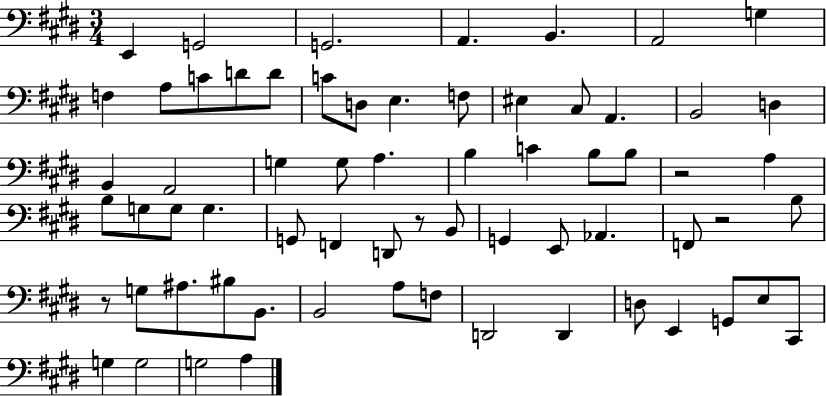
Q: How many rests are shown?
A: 4